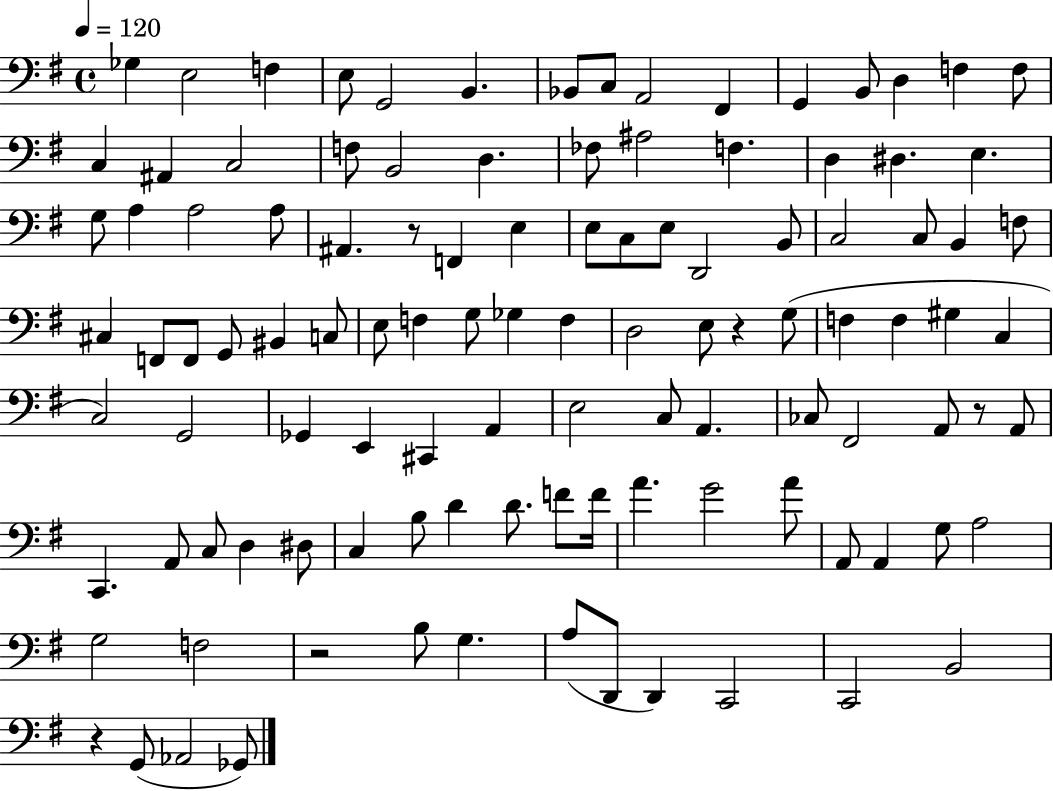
{
  \clef bass
  \time 4/4
  \defaultTimeSignature
  \key g \major
  \tempo 4 = 120
  ges4 e2 f4 | e8 g,2 b,4. | bes,8 c8 a,2 fis,4 | g,4 b,8 d4 f4 f8 | \break c4 ais,4 c2 | f8 b,2 d4. | fes8 ais2 f4. | d4 dis4. e4. | \break g8 a4 a2 a8 | ais,4. r8 f,4 e4 | e8 c8 e8 d,2 b,8 | c2 c8 b,4 f8 | \break cis4 f,8 f,8 g,8 bis,4 c8 | e8 f4 g8 ges4 f4 | d2 e8 r4 g8( | f4 f4 gis4 c4 | \break c2) g,2 | ges,4 e,4 cis,4 a,4 | e2 c8 a,4. | ces8 fis,2 a,8 r8 a,8 | \break c,4. a,8 c8 d4 dis8 | c4 b8 d'4 d'8. f'8 f'16 | a'4. g'2 a'8 | a,8 a,4 g8 a2 | \break g2 f2 | r2 b8 g4. | a8( d,8 d,4) c,2 | c,2 b,2 | \break r4 g,8( aes,2 ges,8) | \bar "|."
}